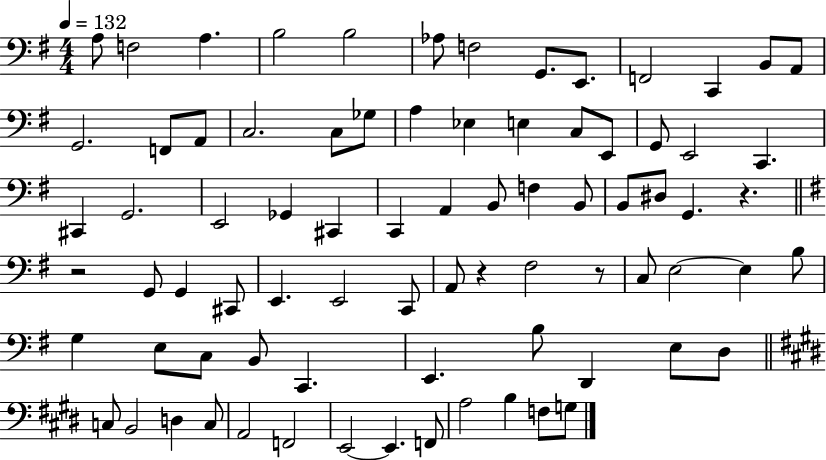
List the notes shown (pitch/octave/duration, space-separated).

A3/e F3/h A3/q. B3/h B3/h Ab3/e F3/h G2/e. E2/e. F2/h C2/q B2/e A2/e G2/h. F2/e A2/e C3/h. C3/e Gb3/e A3/q Eb3/q E3/q C3/e E2/e G2/e E2/h C2/q. C#2/q G2/h. E2/h Gb2/q C#2/q C2/q A2/q B2/e F3/q B2/e B2/e D#3/e G2/q. R/q. R/h G2/e G2/q C#2/e E2/q. E2/h C2/e A2/e R/q F#3/h R/e C3/e E3/h E3/q B3/e G3/q E3/e C3/e B2/e C2/q. E2/q. B3/e D2/q E3/e D3/e C3/e B2/h D3/q C3/e A2/h F2/h E2/h E2/q. F2/e A3/h B3/q F3/e G3/e